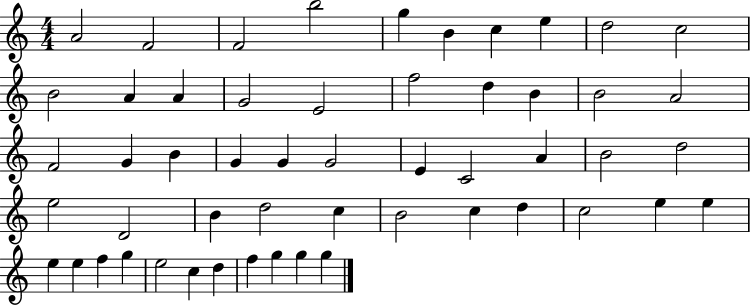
{
  \clef treble
  \numericTimeSignature
  \time 4/4
  \key c \major
  a'2 f'2 | f'2 b''2 | g''4 b'4 c''4 e''4 | d''2 c''2 | \break b'2 a'4 a'4 | g'2 e'2 | f''2 d''4 b'4 | b'2 a'2 | \break f'2 g'4 b'4 | g'4 g'4 g'2 | e'4 c'2 a'4 | b'2 d''2 | \break e''2 d'2 | b'4 d''2 c''4 | b'2 c''4 d''4 | c''2 e''4 e''4 | \break e''4 e''4 f''4 g''4 | e''2 c''4 d''4 | f''4 g''4 g''4 g''4 | \bar "|."
}